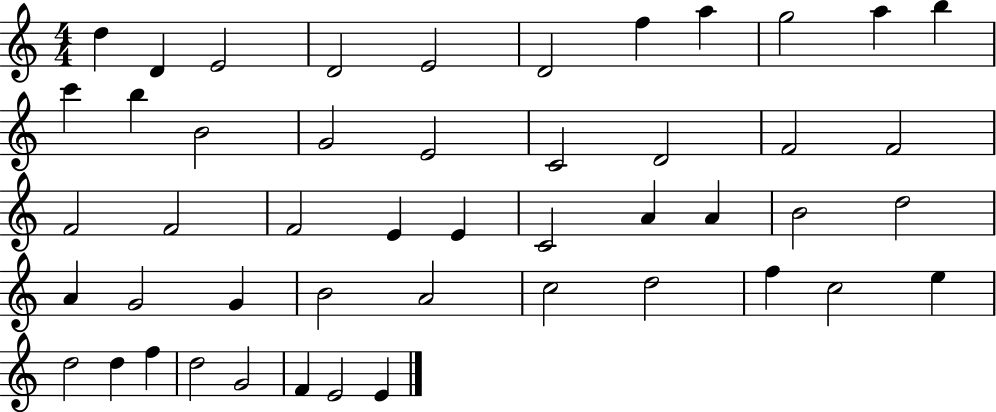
D5/q D4/q E4/h D4/h E4/h D4/h F5/q A5/q G5/h A5/q B5/q C6/q B5/q B4/h G4/h E4/h C4/h D4/h F4/h F4/h F4/h F4/h F4/h E4/q E4/q C4/h A4/q A4/q B4/h D5/h A4/q G4/h G4/q B4/h A4/h C5/h D5/h F5/q C5/h E5/q D5/h D5/q F5/q D5/h G4/h F4/q E4/h E4/q